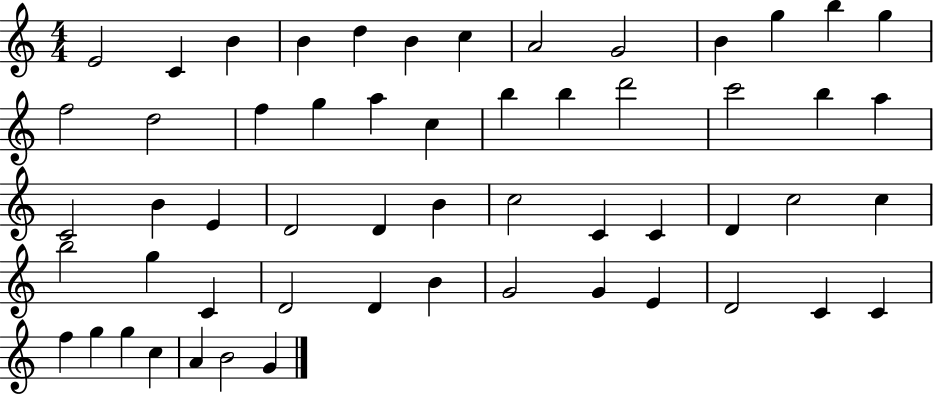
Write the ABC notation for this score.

X:1
T:
M:4/4
L:1/8
K:C
E4 C2 B2 | B2 d2 B2 c2 | A4 G4 | B2 g2 b2 g2 |
f4 d4 | f2 g2 a2 c2 | b2 b2 d'4 | c'4 b2 a2 |
C4 B2 E2 | D4 D2 B2 | c4 C2 C2 | D2 c4 c2 |
b4 g2 C2 | D4 D2 B2 | G4 G2 E2 | D4 C2 C2 |
f2 g2 g2 c2 | A2 B4 G2 |]